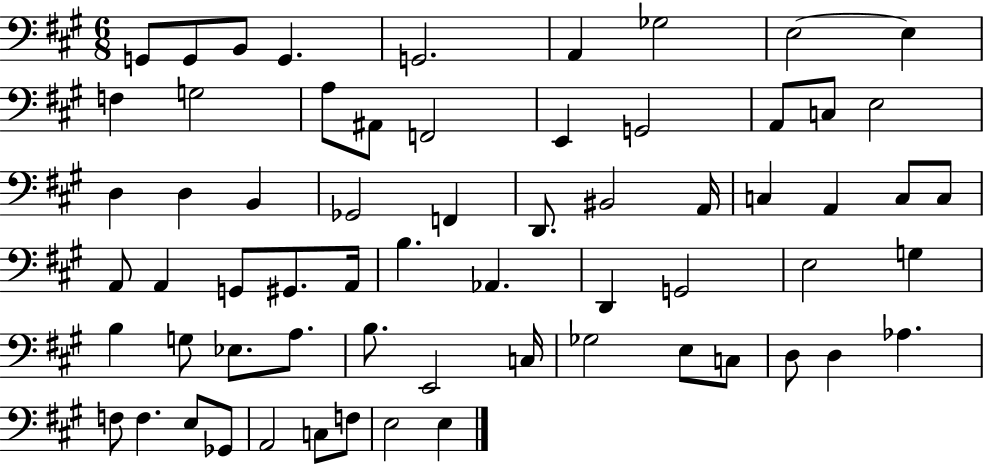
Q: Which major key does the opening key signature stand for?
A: A major